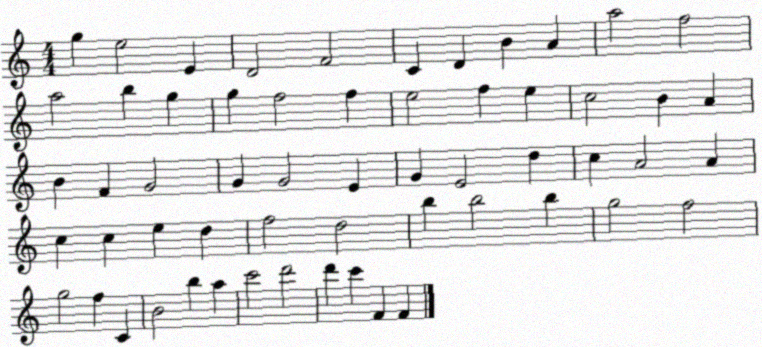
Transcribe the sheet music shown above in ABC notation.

X:1
T:
M:4/4
L:1/8
K:C
g2 e4 E2 | D4 F4 | C2 D2 B2 A2 | a4 f4 |
a4 b2 g2 | g2 f4 f2 | e4 f2 e2 | c4 B2 A2 |
B2 F2 G4 | G2 G4 E2 | G2 E4 d2 | c2 A4 A2 |
c2 c2 e2 d2 | f4 d4 | b2 b4 b2 | g4 f4 |
g4 f2 C2 | B4 b2 a2 | c'4 d'4 | d'2 c'2 F2 F2 |]